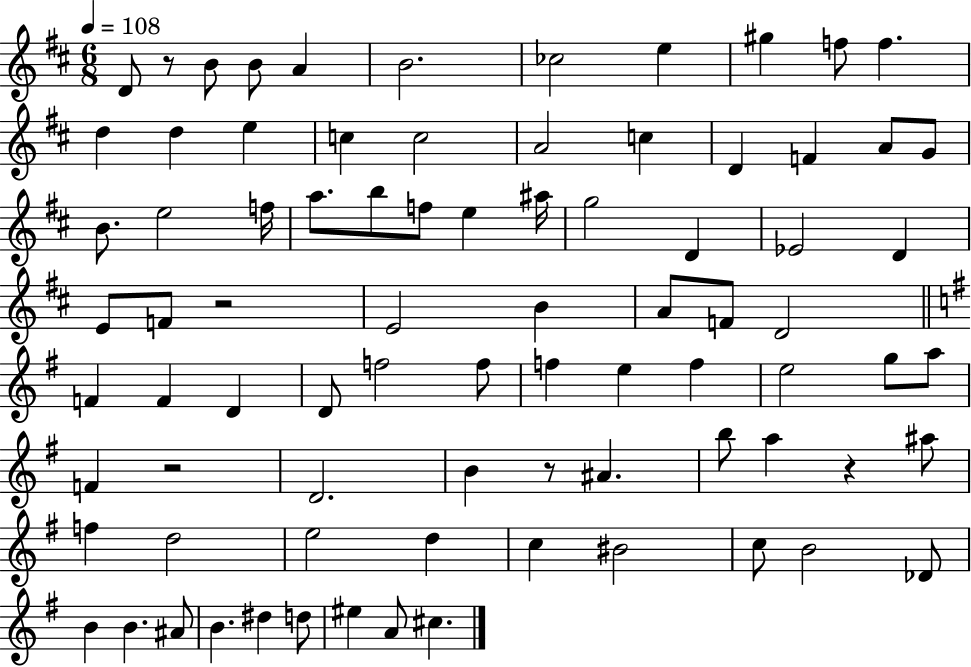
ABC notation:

X:1
T:
M:6/8
L:1/8
Q:1/4=108
K:D
D z B B A2 | B6 | _c4 e2 | ^g2 =f =f3 |
d2 d2 e2 | =c2 =c4 | A4 =c2 | D2 =F2 A G |
B3/2 e4 =f/2 | a3/2 b =f e2 ^a/2 | g4 D2 | _E4 D2 |
E =F z4 | E4 B2 | A =F D4 ||
K:Em
=F2 =F2 D2 | D =f4 =f | =f2 e2 =f2 | e4 g a |
=F2 z4 | D6 | B2 z ^A3 | b a2 z2 ^a |
=f2 d4 | e4 d2 | c2 ^B4 | c B4 _D |
B2 B3 ^A | B3 ^d2 =d | ^e2 A ^c3 |]